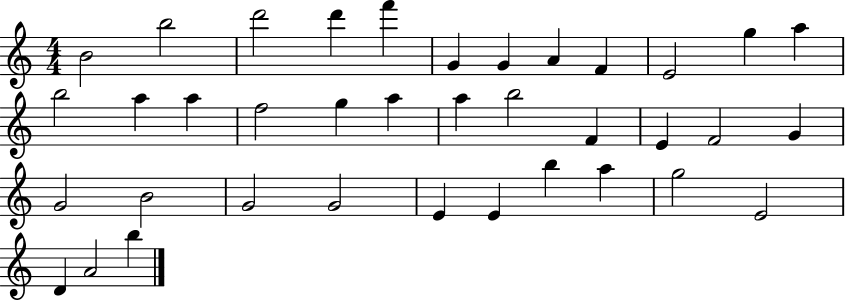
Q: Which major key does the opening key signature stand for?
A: C major